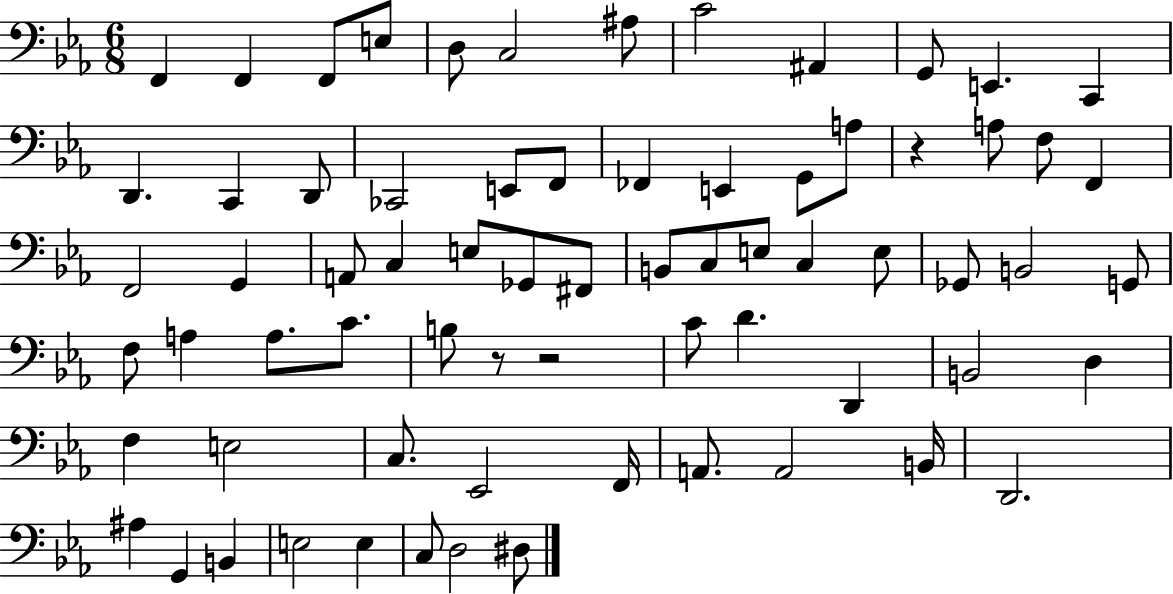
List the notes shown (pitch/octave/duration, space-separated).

F2/q F2/q F2/e E3/e D3/e C3/h A#3/e C4/h A#2/q G2/e E2/q. C2/q D2/q. C2/q D2/e Cb2/h E2/e F2/e Fb2/q E2/q G2/e A3/e R/q A3/e F3/e F2/q F2/h G2/q A2/e C3/q E3/e Gb2/e F#2/e B2/e C3/e E3/e C3/q E3/e Gb2/e B2/h G2/e F3/e A3/q A3/e. C4/e. B3/e R/e R/h C4/e D4/q. D2/q B2/h D3/q F3/q E3/h C3/e. Eb2/h F2/s A2/e. A2/h B2/s D2/h. A#3/q G2/q B2/q E3/h E3/q C3/e D3/h D#3/e